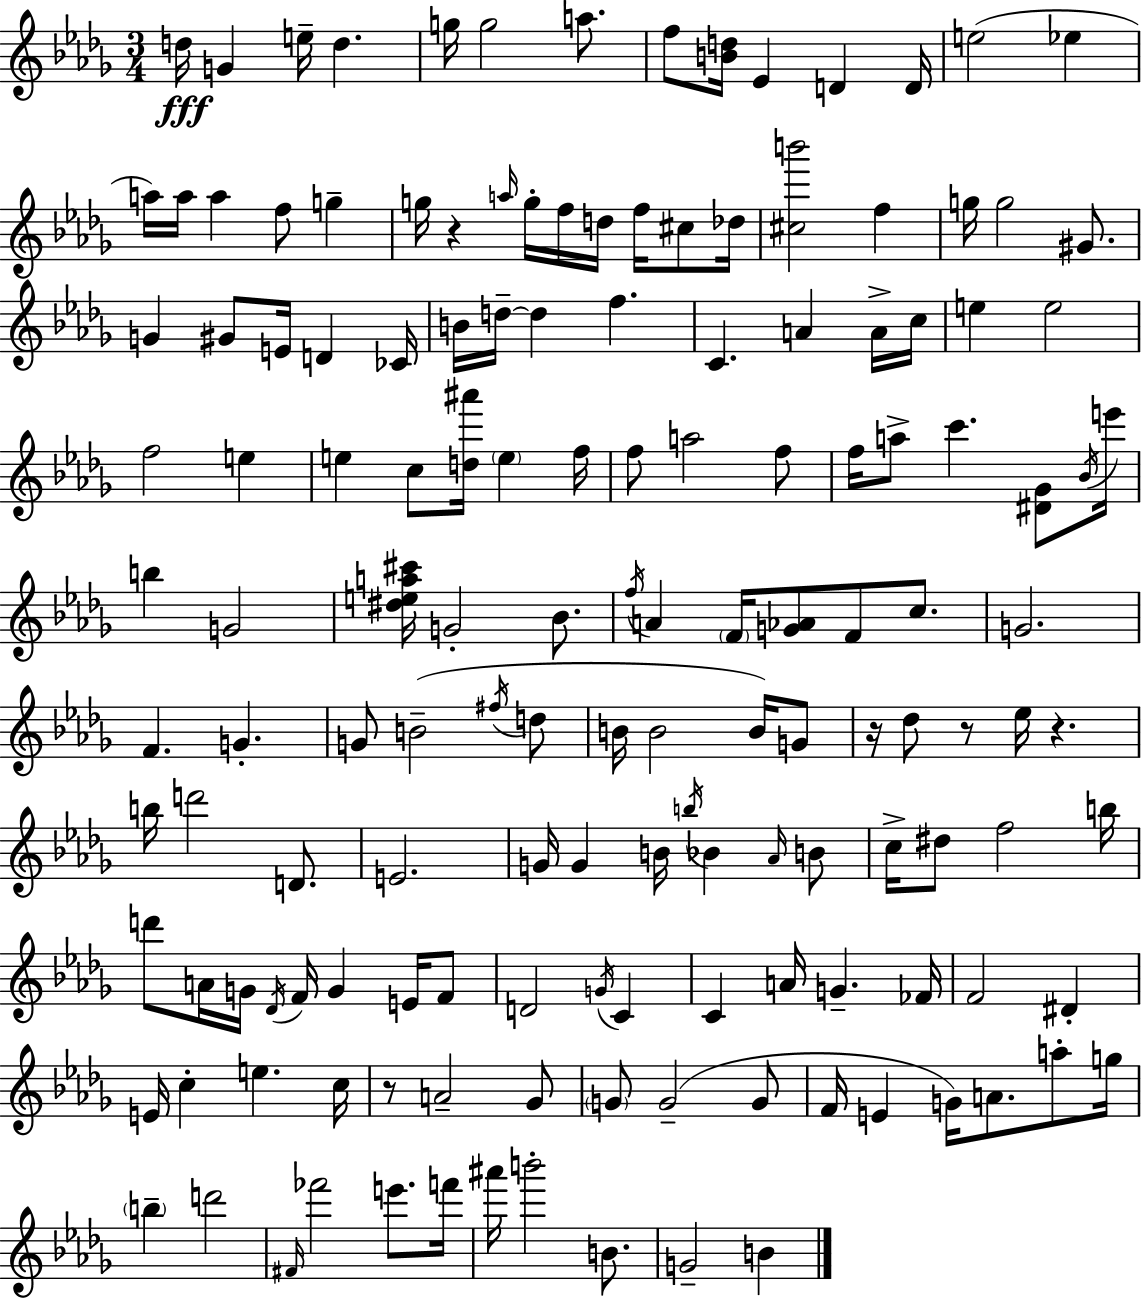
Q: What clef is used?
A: treble